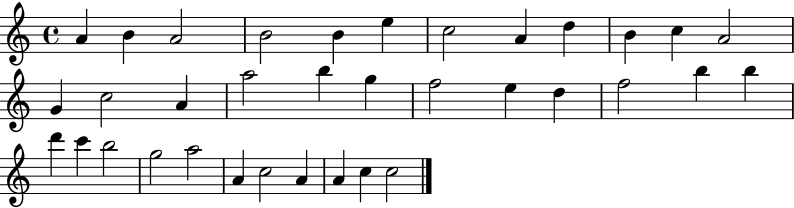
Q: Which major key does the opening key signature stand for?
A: C major